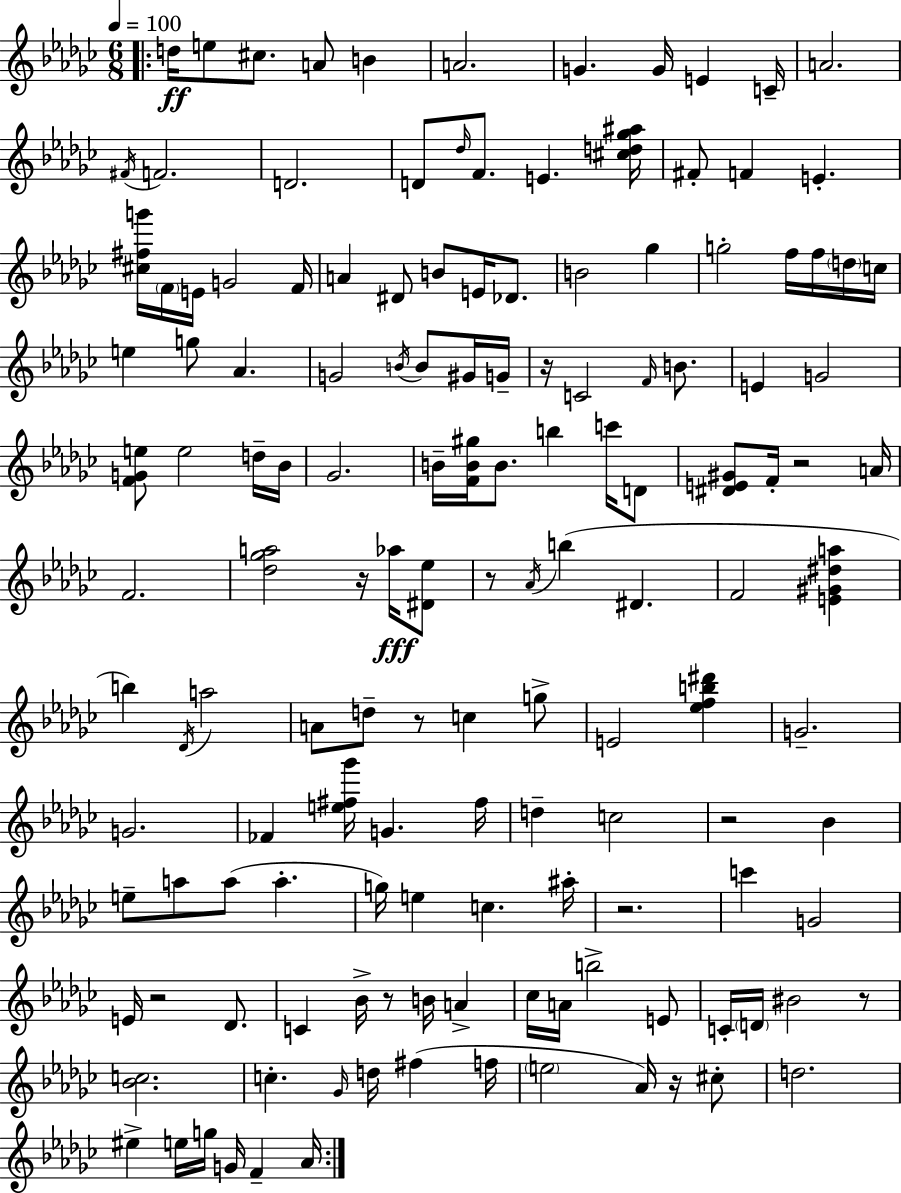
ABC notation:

X:1
T:
M:6/8
L:1/8
Q:1/4=100
K:Ebm
|: !ff!=d/2 =e ^c3/2 =A =B2 | =A6 | =G3 =G/2 =E2 !tenuto!=C/2 | =A6 |
{/^F/2} =F6 | =D6 | =D {_d/2} F3/2 =E3 [^c=dg^a]/2 | .^F =F2 .=E3 |
[^c^f=g']/2 =F/2 =E/2 =G4 =F/2 | =A2 ^D =B =E/2 _D3/2 | =B4 g2 | .=g4 f/2 f/2 =d/2 =c/2 |
=e2 =g A3 | =G4 {/=B/2} =B ^G/2 !tenuto!=G/2 | z/2 =C4 {F/2} =B3/2 | =E2 =G4 |
[F=G=e] =e4 !tenuto!=d/2 B/2 | G6 | !tenuto!=B/2 [F=B^g]/2 =B3/2 =b2 =c'/2 =D | [^D=E^G] .F/2 z4 =A/2 |
F6 | [dg=a]4 z/2 !fff!_a/2 [^De] | z {/A/2} (=b2 ^D3 | F4 [=E^G^d=a]2 |
=b2) {/D/2} =a4 | =A !tenuto!=d z =c2 !accent!=g | =E4 [_ef=b^d']2 | !tenuto!=G6 |
=G6 | _F2 [=e^fg']/2 =G3 ^f/2 | !tenuto!=d2 =c4 | z4 B2 |
!tenuto!=e =a (=a .=a3 | =g/2) =e2 =c3 .^a/2 | z6 | =c'2 =G4 |
=E/2 z4 D3/2 | =C2 !accent!B/2 z =B/2 !accent!=A2 | c/2 =A/2 !accent!=b4 =E | .=C/2 =D/2 ^B4 z |
[B=c]6 | .=c3 {G/2} =d/2 (^f2 =f/2 | =e4 A/2) z/2 .^c | =d6 |
!accent!^e2 =e/2 =g/2 =G/2 !tenuto!F2 A/2 :|